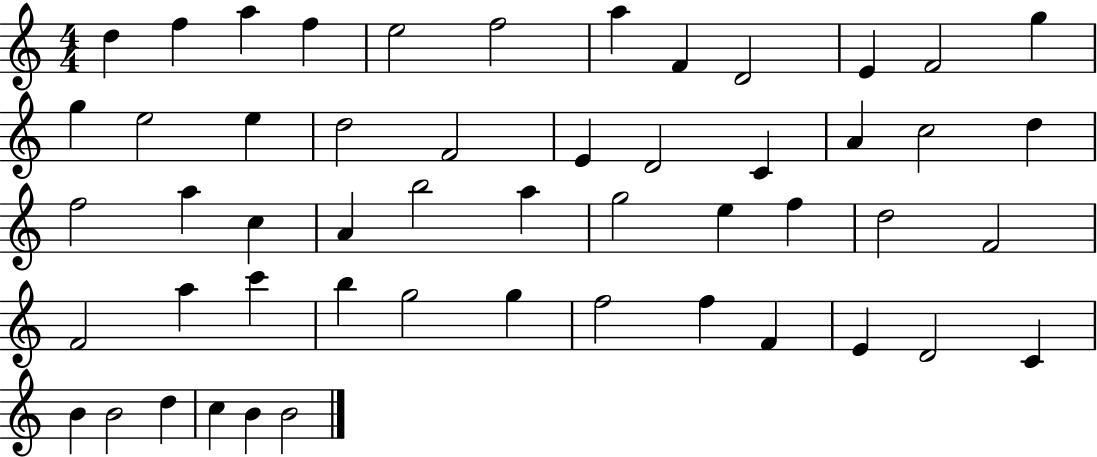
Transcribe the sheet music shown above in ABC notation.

X:1
T:
M:4/4
L:1/8
K:C
d2 f2 a2 f2 | e4 f4 | a2 F2 D4 | E2 F4 g2 |
g2 e4 e2 | d4 F4 | E2 D4 C2 | A2 c4 d2 |
f4 a2 c2 | A2 b4 a2 | g4 e2 f2 | d4 F4 |
F4 a2 c'2 | b2 g4 g2 | f4 f2 F2 | E2 D4 C2 |
B2 B4 d2 | c2 B2 B4 |]